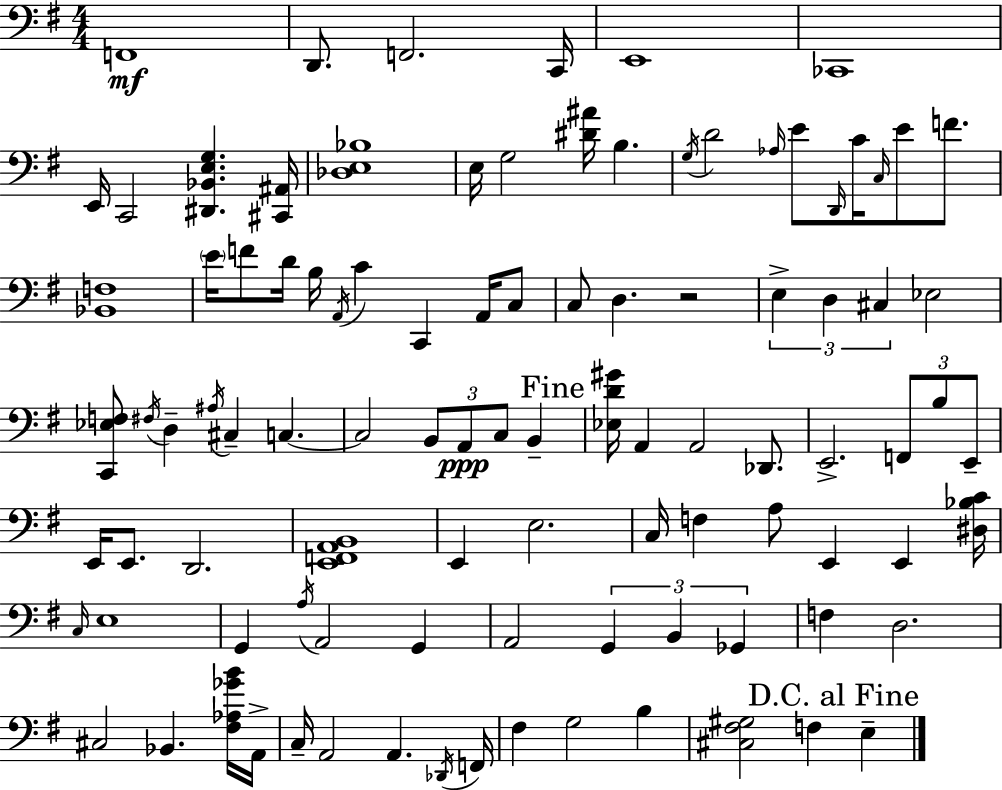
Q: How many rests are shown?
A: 1